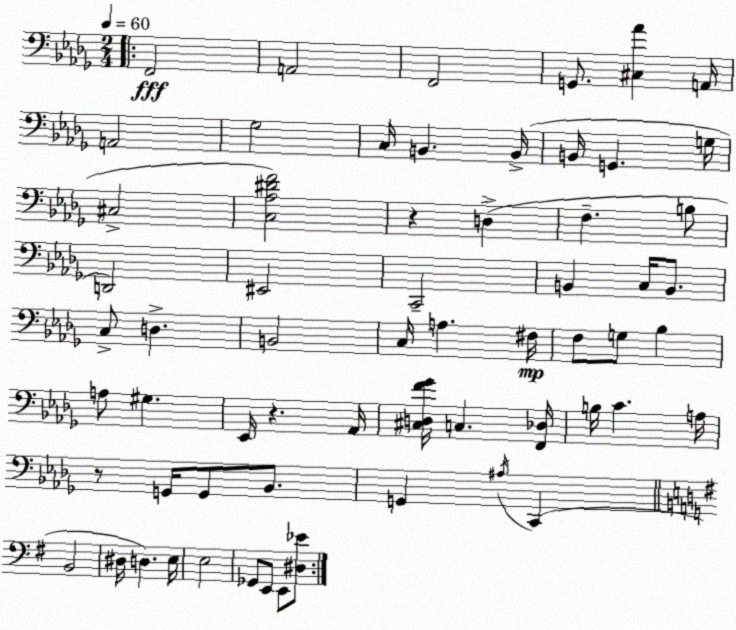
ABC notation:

X:1
T:
M:2/4
L:1/8
Q:1/4=60
K:Bbm clef=bass
|: !fff!F,,4 | =A,,4 | F,,4 | =G,,3/2 [^C,A]2 =A,,/2 |
=A,,4 | G,4 | C,/2 =B,,3 (!accent!=B,,/2 | =B,,/2 =G,,3 =G,/2 |
!accent!^C,4 | [C,A,^DF]4) | z2 (!accent!=D,2 | !tenuto!F,3 =B, |
=D,,4) | ^E,,4 | !tenuto!C,,4 | =B,,2 C,/2 =B,,3/2 |
!accent!C, !accent!=D,3 | =B,,4 | C,/2 =A,3 !mp!^F,/2 | F, =G, B,2 |
=A, ^G,3 | E,,/2 z3 A,,/2 | [^C,=D,FG]/2 =C,3 [F,,_D,]/2 | =B,/2 C3 =A,/2 |
z =G,,/2 =G,, B,,3/2 | =G,,2 {/^A,/2} (C,,2 ||
K:Em clef=bass
B,,4 | ^D,/2 =D,3) E,/2 | E,4 | _G,, E,, E,, [^D,_E] :|